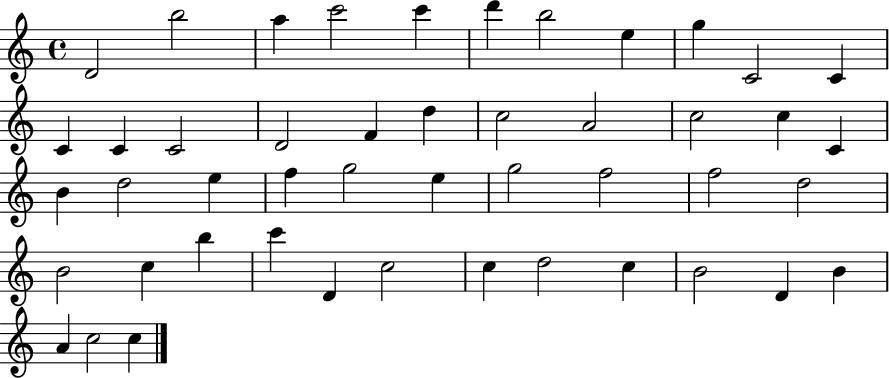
D4/h B5/h A5/q C6/h C6/q D6/q B5/h E5/q G5/q C4/h C4/q C4/q C4/q C4/h D4/h F4/q D5/q C5/h A4/h C5/h C5/q C4/q B4/q D5/h E5/q F5/q G5/h E5/q G5/h F5/h F5/h D5/h B4/h C5/q B5/q C6/q D4/q C5/h C5/q D5/h C5/q B4/h D4/q B4/q A4/q C5/h C5/q